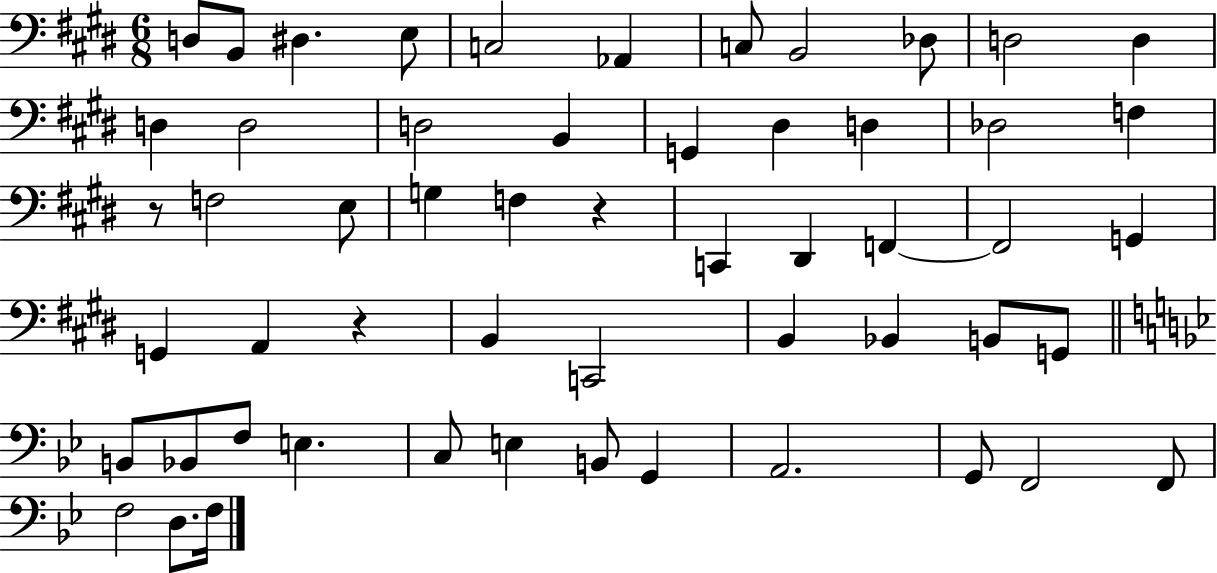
X:1
T:
M:6/8
L:1/8
K:E clef=bass
=D, B,, ^D,3 E, | =C,4 _A,,2 | =C, B,,4 _D, | =D,4 =D,2 |
=D,2 =D,4 | =D,4 B,,2 | =G,,2 D,2 =D,2 | _D,4 =F,2 |
z =F,4 E, | =G,2 =F,2 z2 | =C,,2 D,,2 =F,,2- | =F,,4 =G,,2 |
=G,,2 A,,2 z2 | B,,2 =C,,4 | B,,2 _B,,2 =B,, =G,, ||
K:Bb clef=bass
=B,, _B,, F, =E,3 | C, =E,2 =B,, G,,2 | A,,6 | G,, F,,4 F,, |
F,4 D,3/2 F,/2 |]